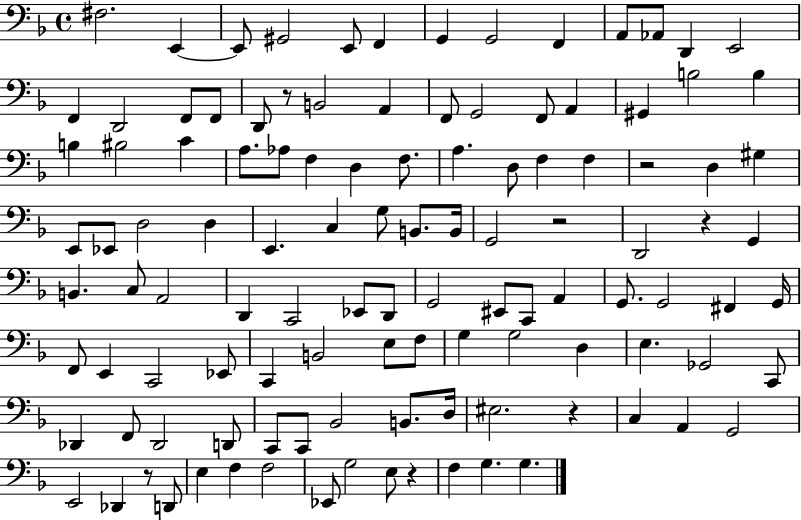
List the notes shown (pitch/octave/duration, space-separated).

F#3/h. E2/q E2/e G#2/h E2/e F2/q G2/q G2/h F2/q A2/e Ab2/e D2/q E2/h F2/q D2/h F2/e F2/e D2/e R/e B2/h A2/q F2/e G2/h F2/e A2/q G#2/q B3/h B3/q B3/q B#3/h C4/q A3/e. Ab3/e F3/q D3/q F3/e. A3/q. D3/e F3/q F3/q R/h D3/q G#3/q E2/e Eb2/e D3/h D3/q E2/q. C3/q G3/e B2/e. B2/s G2/h R/h D2/h R/q G2/q B2/q. C3/e A2/h D2/q C2/h Eb2/e D2/e G2/h E#2/e C2/e A2/q G2/e. G2/h F#2/q G2/s F2/e E2/q C2/h Eb2/e C2/q B2/h E3/e F3/e G3/q G3/h D3/q E3/q. Gb2/h C2/e Db2/q F2/e Db2/h D2/e C2/e C2/e Bb2/h B2/e. D3/s E#3/h. R/q C3/q A2/q G2/h E2/h Db2/q R/e D2/e E3/q F3/q F3/h Eb2/e G3/h E3/e R/q F3/q G3/q. G3/q.